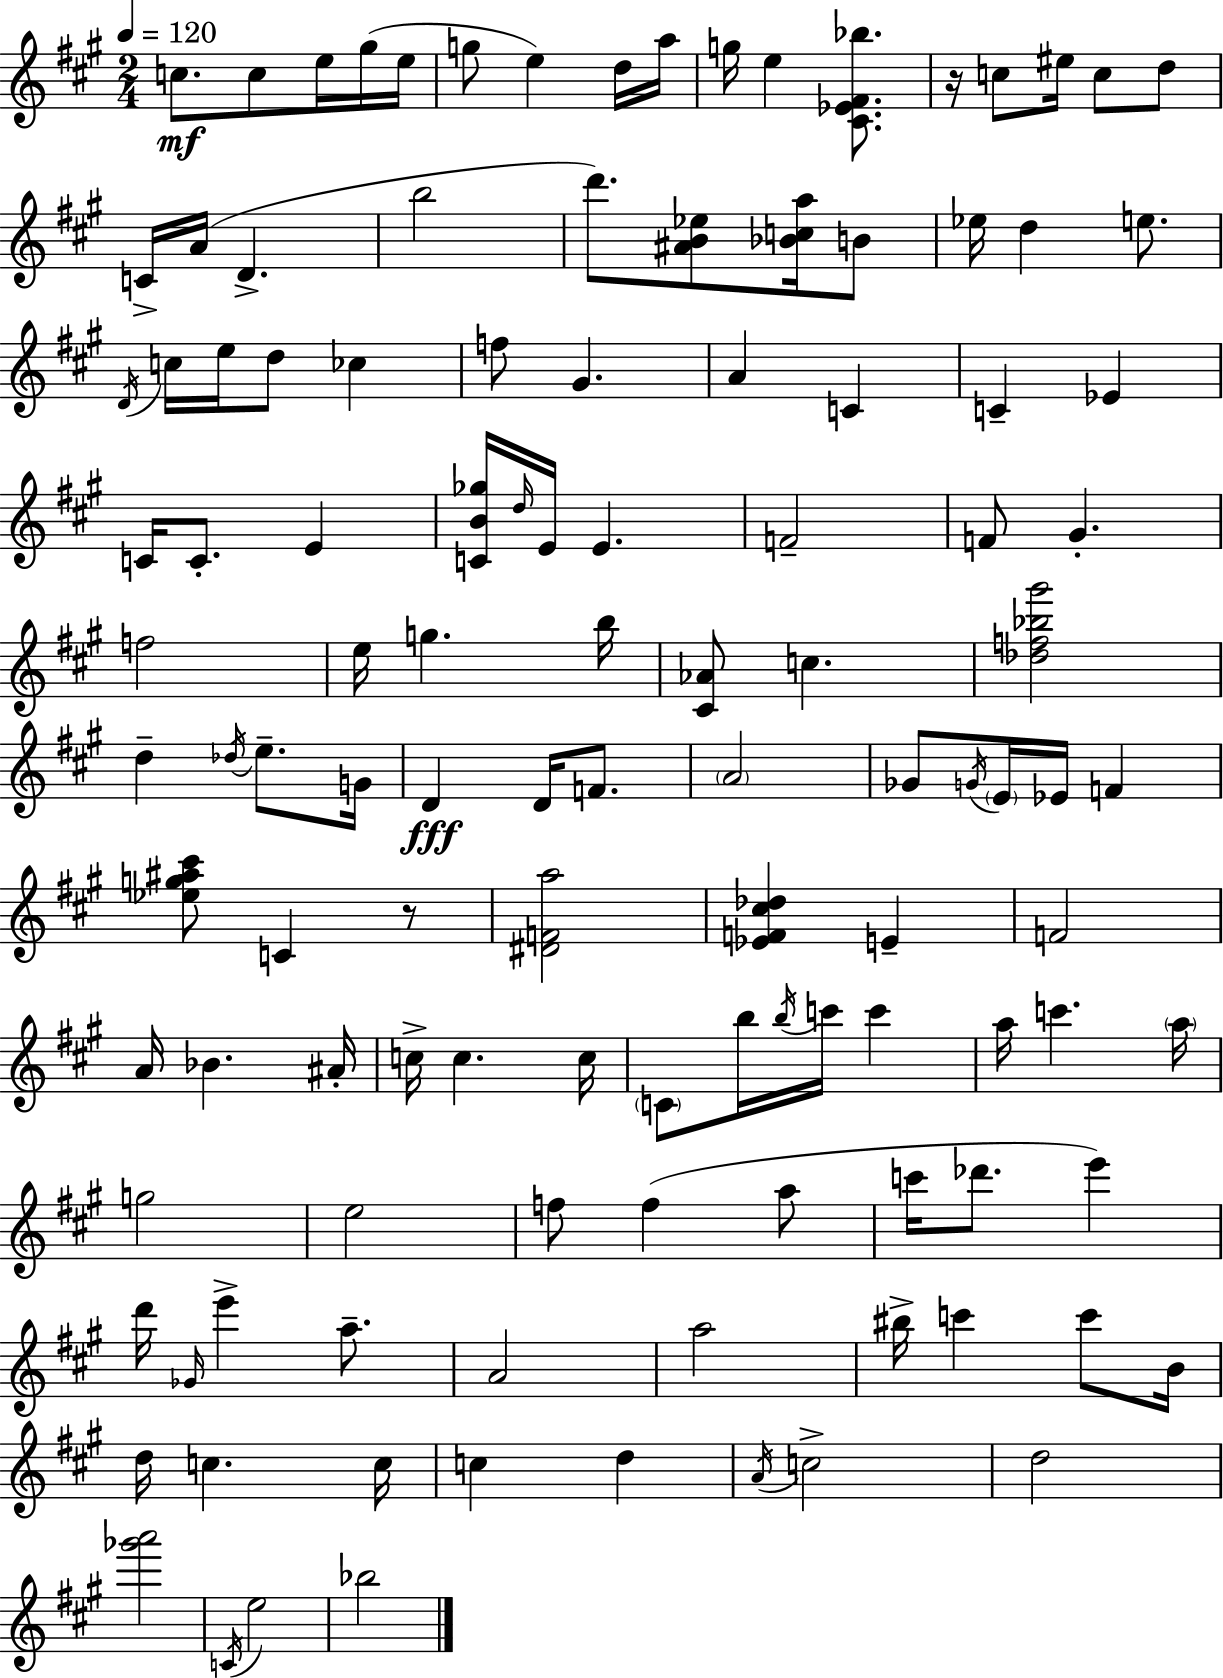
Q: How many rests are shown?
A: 2